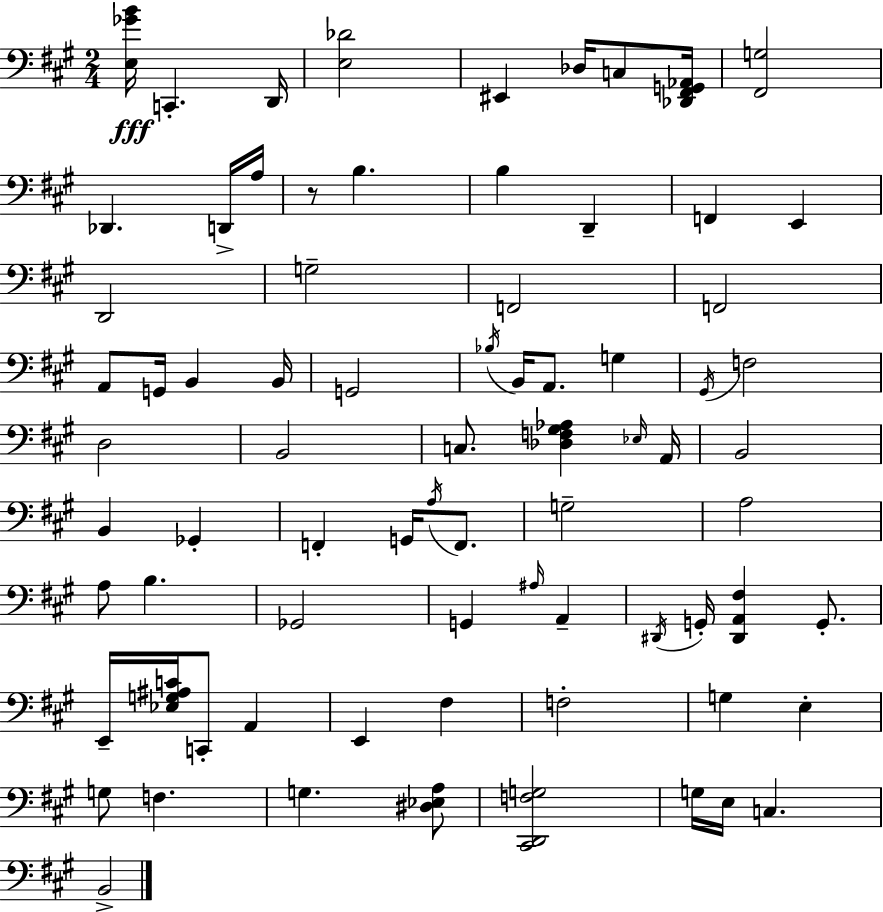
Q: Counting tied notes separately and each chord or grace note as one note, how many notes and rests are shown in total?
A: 76